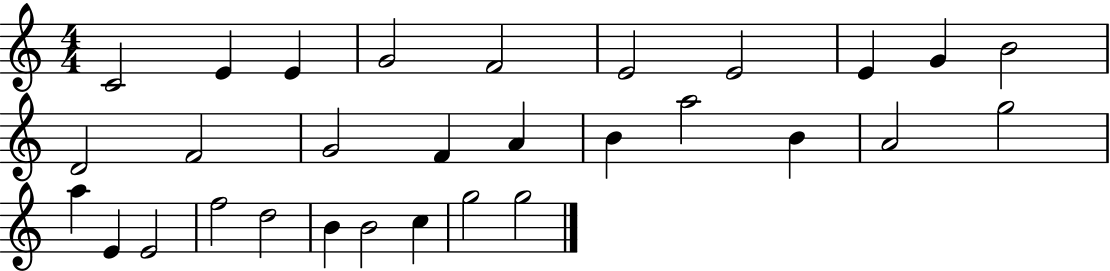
X:1
T:
M:4/4
L:1/8
K:C
C4 E2 E2 | G4 F4 | E4 E4 | E2 G2 B4 |
D4 F4 | G4 F2 A2 | B2 a4 B2 | A4 g4 |
a2 E2 E4 | f4 d4 | B2 B4 c2 | g4 g4 |]